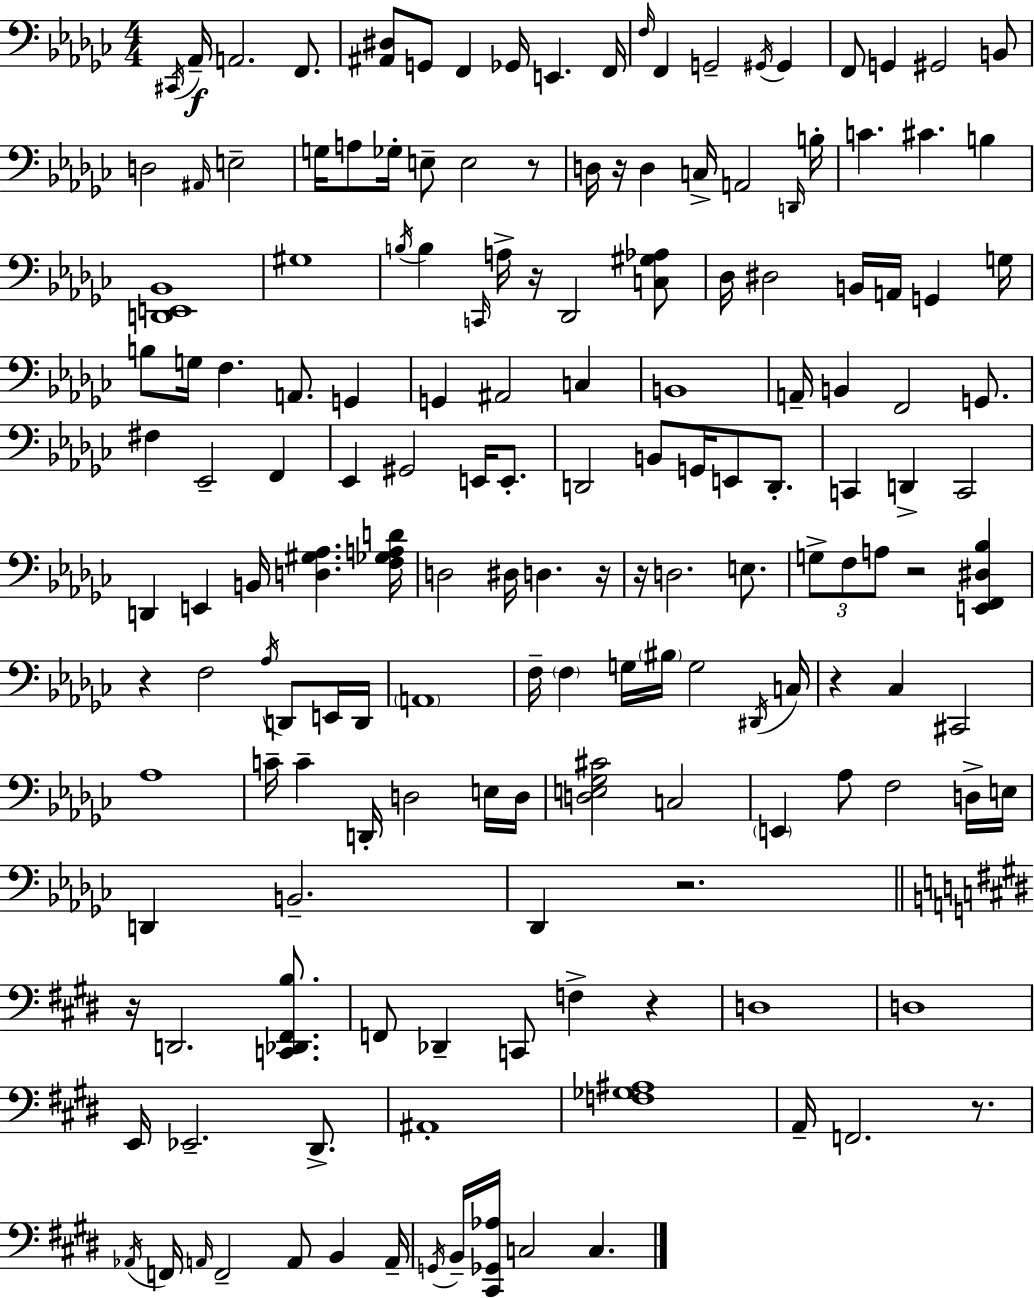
{C#2/s} Ab2/s A2/h. F2/e. [A#2,D#3]/e G2/e F2/q Gb2/s E2/q. F2/s {F3/s} F2/q G2/h {G#2/s} G#2/q F2/e G2/q G#2/h B2/e D3/h {A#2/s} E3/h G3/s A3/e Gb3/s E3/e E3/h R/e D3/s R/s D3/q C3/s A2/h {D2/s} B3/s C4/q. C#4/q. B3/q [D2,E2,Bb2]/w G#3/w {B3/s} B3/q {C2/s} A3/s R/s Db2/h [C3,G#3,Ab3]/e Db3/s D#3/h B2/s A2/s G2/q G3/s B3/e G3/s F3/q. A2/e. G2/q G2/q A#2/h C3/q B2/w A2/s B2/q F2/h G2/e. F#3/q Eb2/h F2/q Eb2/q G#2/h E2/s E2/e. D2/h B2/e G2/s E2/e D2/e. C2/q D2/q C2/h D2/q E2/q B2/s [D3,G#3,Ab3]/q. [F3,Gb3,A3,D4]/s D3/h D#3/s D3/q. R/s R/s D3/h. E3/e. 3(G3/e F3/e A3/e) R/h [E2,F2,D#3,Bb3]/q R/q F3/h {Ab3/s} D2/e E2/s D2/s A2/w F3/s F3/q G3/s B#3/s G3/h {D#2/s} C3/s R/q Cb3/q C#2/h Ab3/w C4/s C4/q D2/s D3/h E3/s D3/s [D3,E3,Gb3,C#4]/h C3/h E2/q Ab3/e F3/h D3/s E3/s D2/q B2/h. Db2/q R/h. R/s D2/h. [C2,Db2,F#2,B3]/e. F2/e Db2/q C2/e F3/q R/q D3/w D3/w E2/s Eb2/h. D#2/e. A#2/w [F3,Gb3,A#3]/w A2/s F2/h. R/e. {Ab2/s} F2/s {A2/s} F2/h A2/e B2/q A2/s {G2/s} B2/s [C#2,Gb2,Ab3]/s C3/h C3/q.